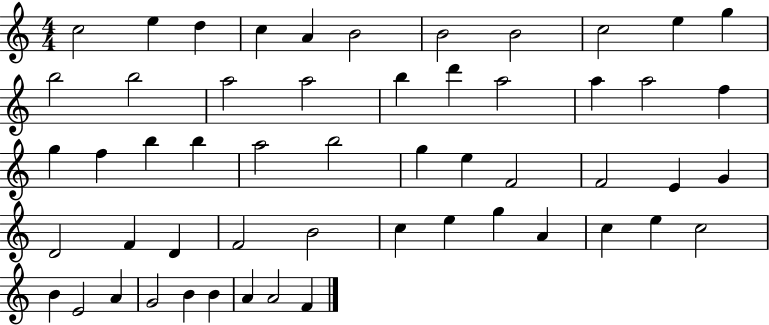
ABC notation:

X:1
T:
M:4/4
L:1/8
K:C
c4 e2 d2 | c2 A2 B4 | B4 B4 | c4 e2 g2 |
b4 b4 | a4 a4 | b2 d'2 a4 | a2 a4 f2 |
g2 f2 b2 b2 | a4 b4 | g2 e2 F4 | F4 E2 G2 |
D4 F2 D2 | F4 B4 | c2 e2 g2 A2 | c2 e2 c4 |
B2 E4 A2 | G4 B2 B2 | A2 A4 F2 |]